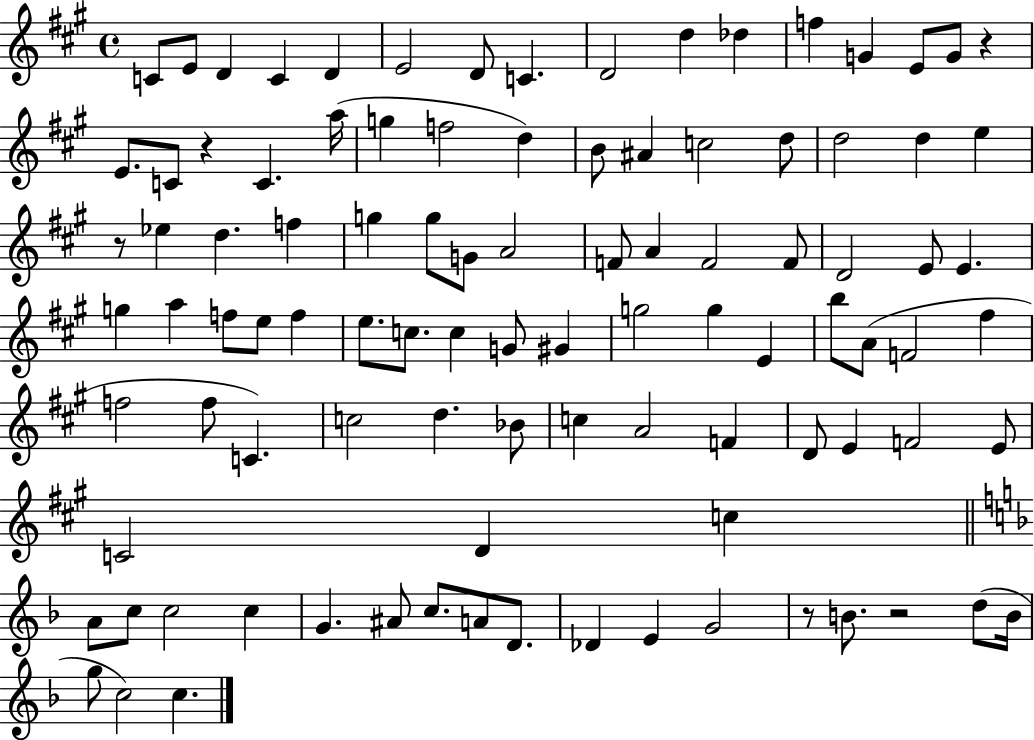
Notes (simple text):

C4/e E4/e D4/q C4/q D4/q E4/h D4/e C4/q. D4/h D5/q Db5/q F5/q G4/q E4/e G4/e R/q E4/e. C4/e R/q C4/q. A5/s G5/q F5/h D5/q B4/e A#4/q C5/h D5/e D5/h D5/q E5/q R/e Eb5/q D5/q. F5/q G5/q G5/e G4/e A4/h F4/e A4/q F4/h F4/e D4/h E4/e E4/q. G5/q A5/q F5/e E5/e F5/q E5/e. C5/e. C5/q G4/e G#4/q G5/h G5/q E4/q B5/e A4/e F4/h F#5/q F5/h F5/e C4/q. C5/h D5/q. Bb4/e C5/q A4/h F4/q D4/e E4/q F4/h E4/e C4/h D4/q C5/q A4/e C5/e C5/h C5/q G4/q. A#4/e C5/e. A4/e D4/e. Db4/q E4/q G4/h R/e B4/e. R/h D5/e B4/s G5/e C5/h C5/q.